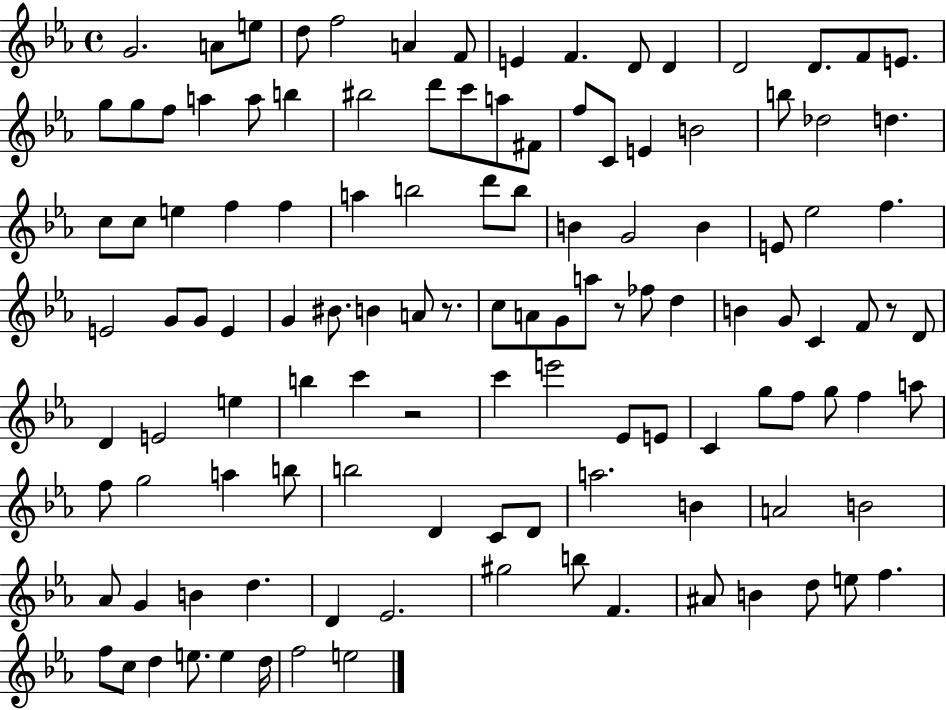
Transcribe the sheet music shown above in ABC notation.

X:1
T:
M:C
L:1/8
K:Eb
G6 =A =e | d f4 =A2 F | =E2 F3 D D2 | D4 D3/2 F =E3/2 |
g g f =a2 =a =b2 | ^b4 d' c' =a ^F | f C =E2 =B4 | =b _d4 =d3 |
c c =e2 f2 f2 | =a2 =b4 d' =b | =B2 G4 =B2 | =E _e4 f3 |
=E4 G G =E2 | G2 ^B3/2 =B2 =A z3/2 | c =A G =a z _f d2 | =B2 G C2 F z D |
D2 =E4 =e2 | =b2 c'2 z4 | c'2 =e'4 _E =E | C2 g f g f2 =a |
f g4 =a2 =b | =b4 D2 C D | =a6 =B2 | =A4 =B4 |
A G2 =B2 d3 | D2 E6 | ^g4 =b F3 | ^A =B2 d =e f3 |
f c d2 =e3/2 =e2 d/2 | f4 =e4 |]